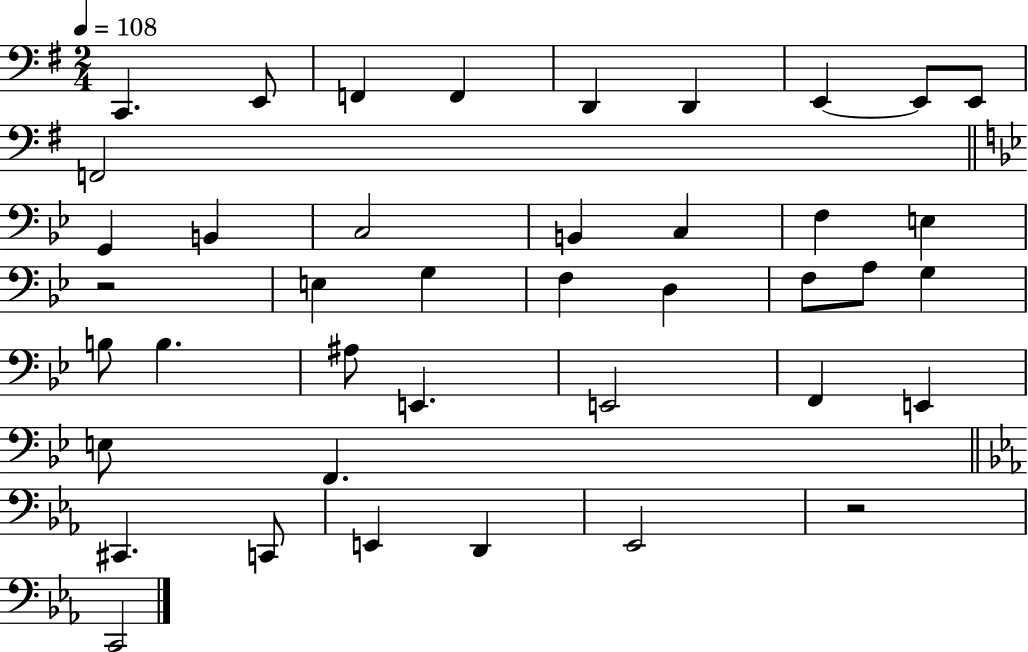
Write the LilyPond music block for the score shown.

{
  \clef bass
  \numericTimeSignature
  \time 2/4
  \key g \major
  \tempo 4 = 108
  c,4. e,8 | f,4 f,4 | d,4 d,4 | e,4~ e,8 e,8 | \break f,2 | \bar "||" \break \key bes \major g,4 b,4 | c2 | b,4 c4 | f4 e4 | \break r2 | e4 g4 | f4 d4 | f8 a8 g4 | \break b8 b4. | ais8 e,4. | e,2 | f,4 e,4 | \break e8 f,4. | \bar "||" \break \key ees \major cis,4. c,8 | e,4 d,4 | ees,2 | r2 | \break c,2 | \bar "|."
}